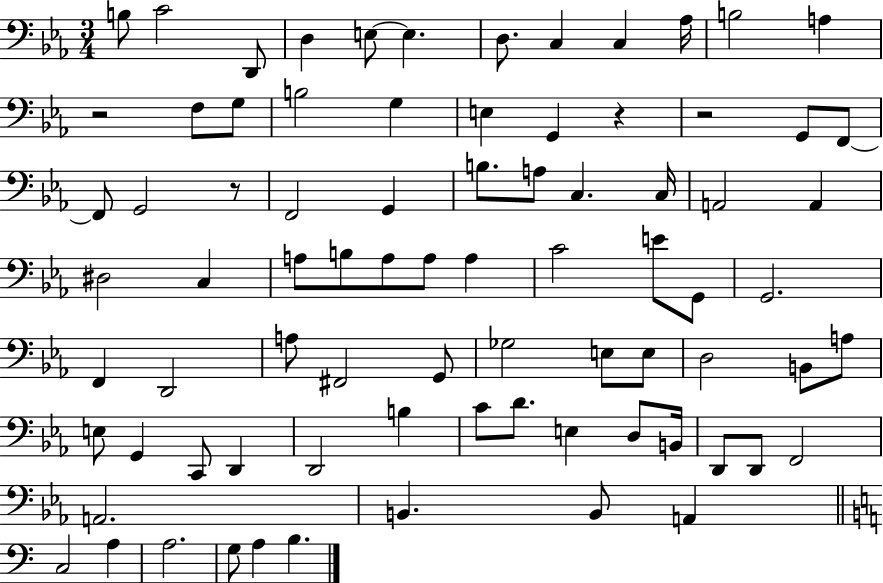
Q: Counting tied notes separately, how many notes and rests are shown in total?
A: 80